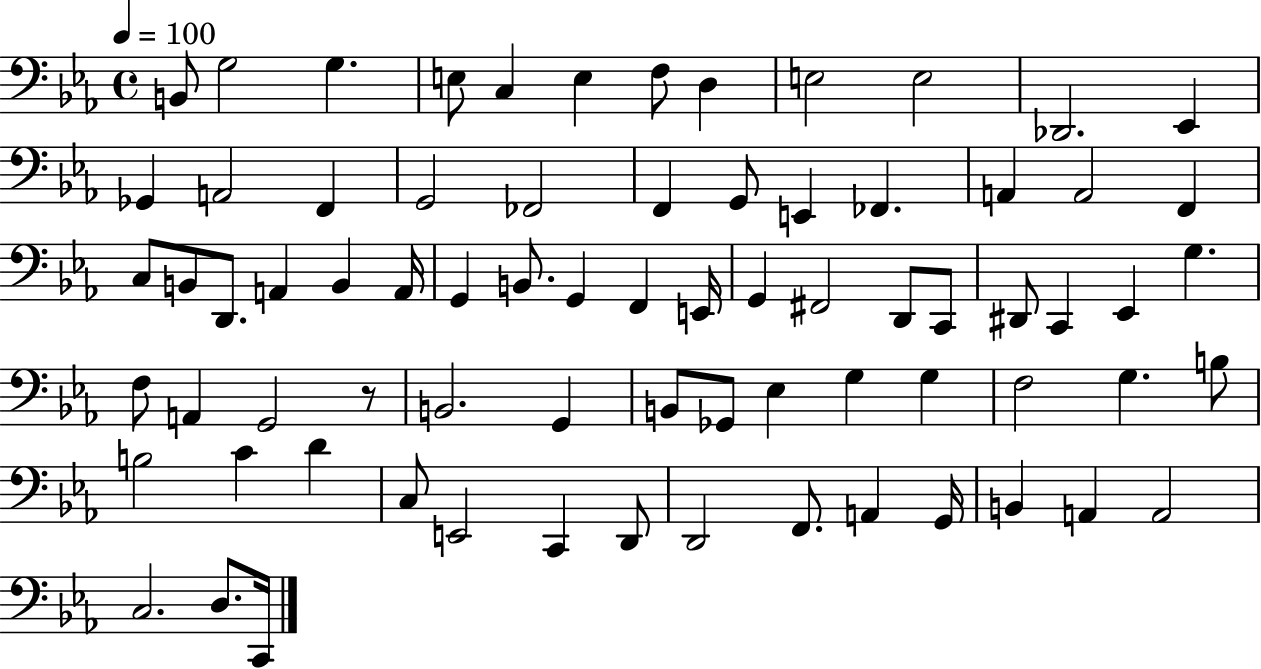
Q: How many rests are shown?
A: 1